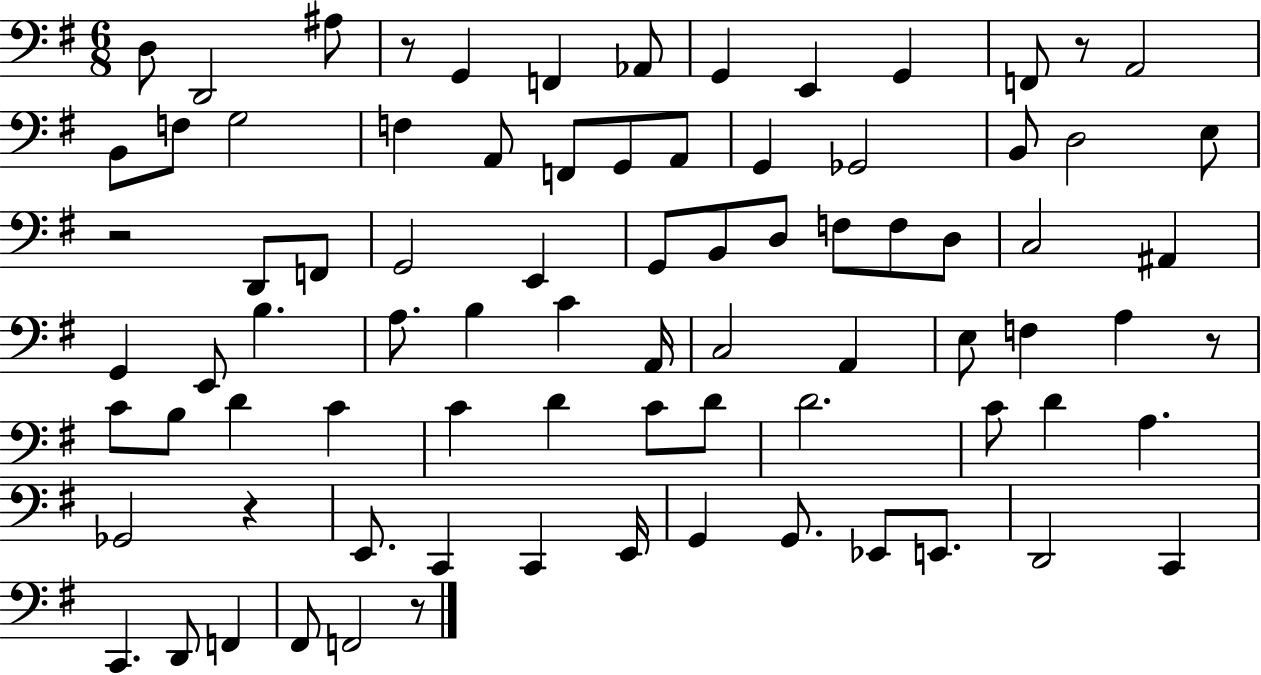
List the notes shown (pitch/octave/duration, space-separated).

D3/e D2/h A#3/e R/e G2/q F2/q Ab2/e G2/q E2/q G2/q F2/e R/e A2/h B2/e F3/e G3/h F3/q A2/e F2/e G2/e A2/e G2/q Gb2/h B2/e D3/h E3/e R/h D2/e F2/e G2/h E2/q G2/e B2/e D3/e F3/e F3/e D3/e C3/h A#2/q G2/q E2/e B3/q. A3/e. B3/q C4/q A2/s C3/h A2/q E3/e F3/q A3/q R/e C4/e B3/e D4/q C4/q C4/q D4/q C4/e D4/e D4/h. C4/e D4/q A3/q. Gb2/h R/q E2/e. C2/q C2/q E2/s G2/q G2/e. Eb2/e E2/e. D2/h C2/q C2/q. D2/e F2/q F#2/e F2/h R/e